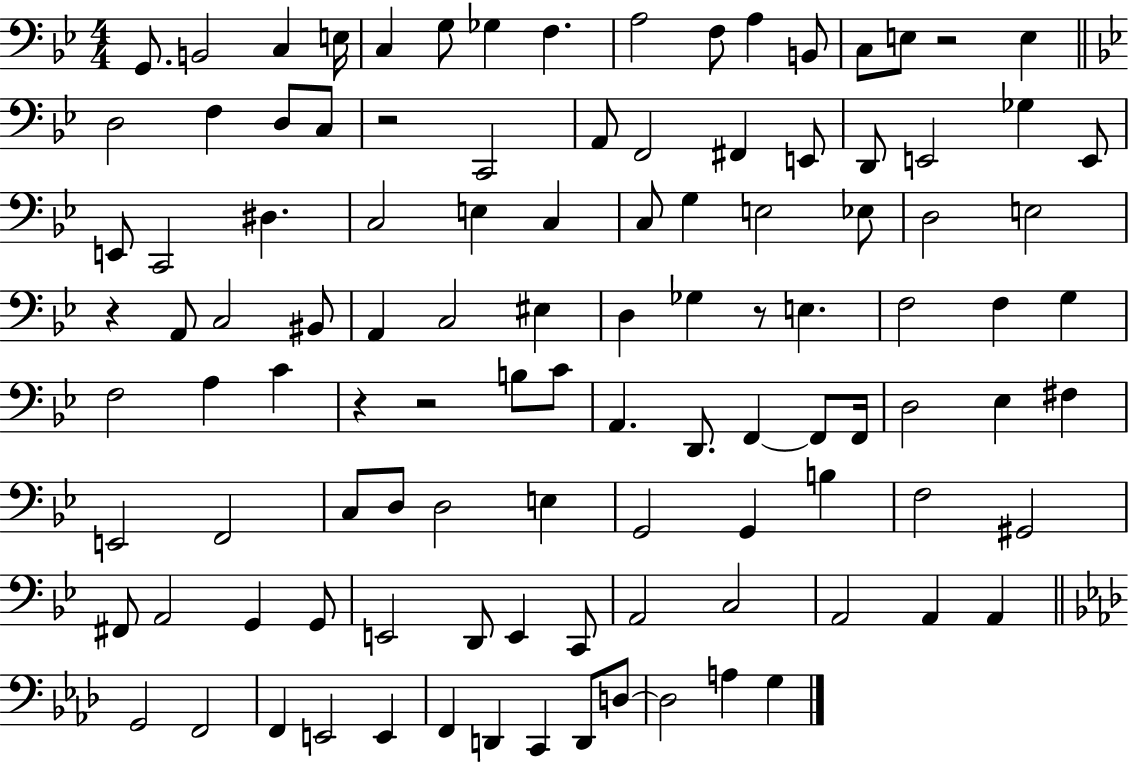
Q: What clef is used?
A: bass